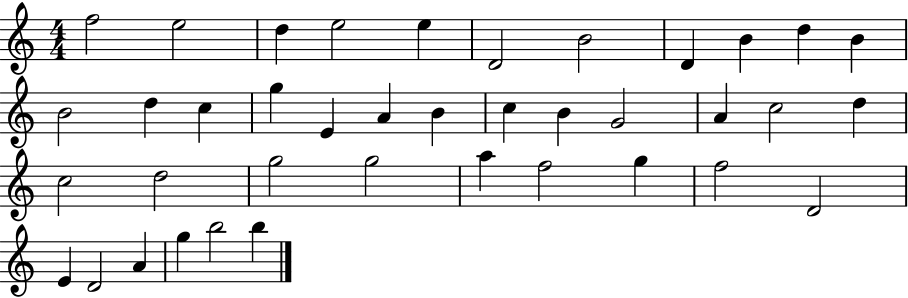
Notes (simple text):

F5/h E5/h D5/q E5/h E5/q D4/h B4/h D4/q B4/q D5/q B4/q B4/h D5/q C5/q G5/q E4/q A4/q B4/q C5/q B4/q G4/h A4/q C5/h D5/q C5/h D5/h G5/h G5/h A5/q F5/h G5/q F5/h D4/h E4/q D4/h A4/q G5/q B5/h B5/q